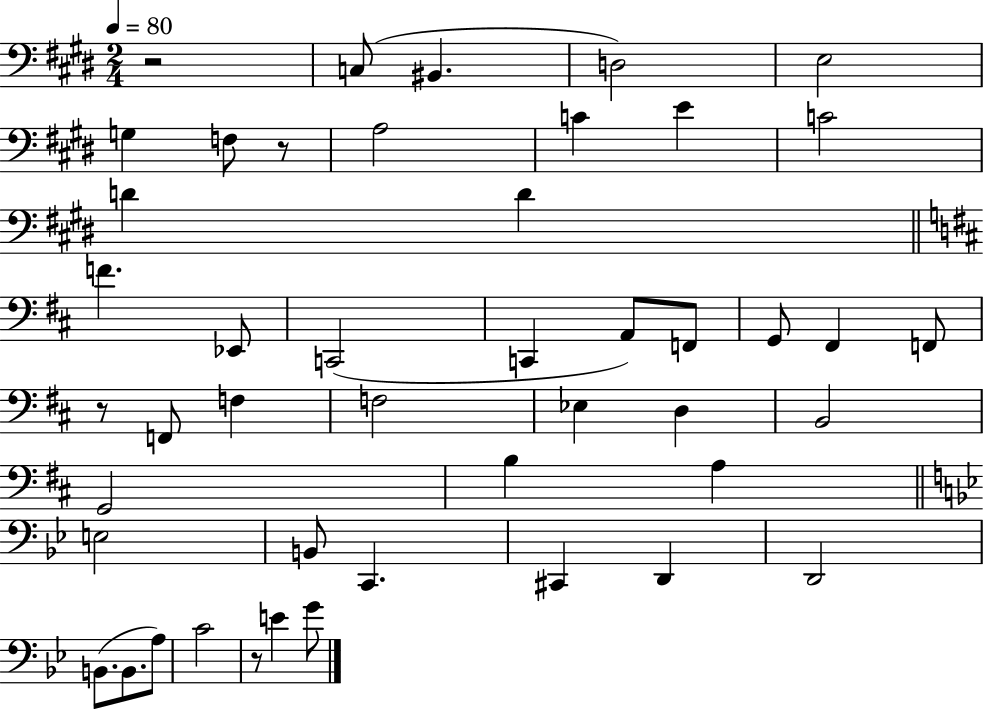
R/h C3/e B#2/q. D3/h E3/h G3/q F3/e R/e A3/h C4/q E4/q C4/h D4/q D4/q F4/q. Eb2/e C2/h C2/q A2/e F2/e G2/e F#2/q F2/e R/e F2/e F3/q F3/h Eb3/q D3/q B2/h G2/h B3/q A3/q E3/h B2/e C2/q. C#2/q D2/q D2/h B2/e. B2/e. A3/e C4/h R/e E4/q G4/e